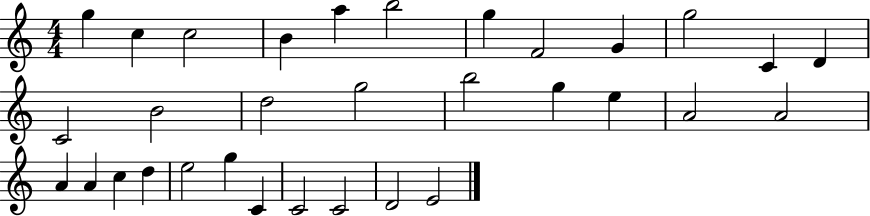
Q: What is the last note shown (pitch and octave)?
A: E4